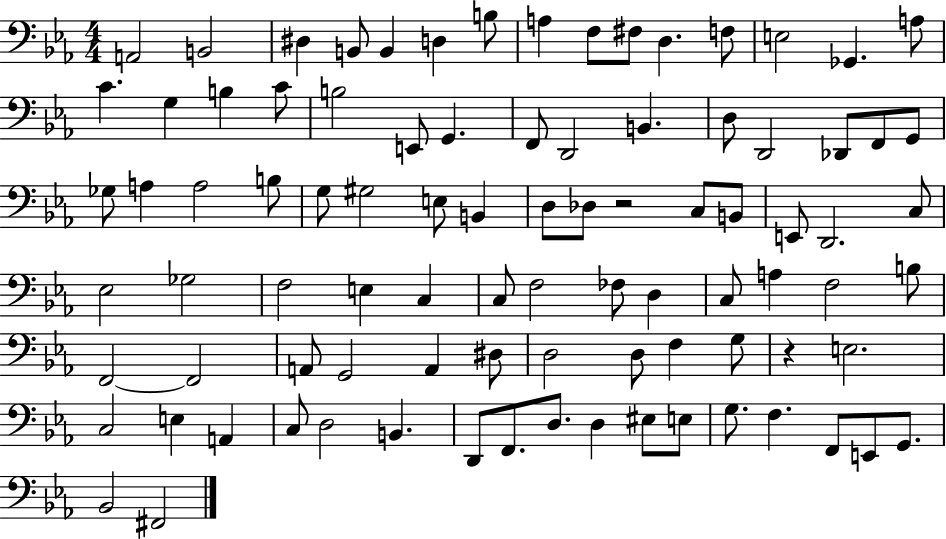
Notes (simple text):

A2/h B2/h D#3/q B2/e B2/q D3/q B3/e A3/q F3/e F#3/e D3/q. F3/e E3/h Gb2/q. A3/e C4/q. G3/q B3/q C4/e B3/h E2/e G2/q. F2/e D2/h B2/q. D3/e D2/h Db2/e F2/e G2/e Gb3/e A3/q A3/h B3/e G3/e G#3/h E3/e B2/q D3/e Db3/e R/h C3/e B2/e E2/e D2/h. C3/e Eb3/h Gb3/h F3/h E3/q C3/q C3/e F3/h Fb3/e D3/q C3/e A3/q F3/h B3/e F2/h F2/h A2/e G2/h A2/q D#3/e D3/h D3/e F3/q G3/e R/q E3/h. C3/h E3/q A2/q C3/e D3/h B2/q. D2/e F2/e. D3/e. D3/q E#3/e E3/e G3/e. F3/q. F2/e E2/e G2/e. Bb2/h F#2/h